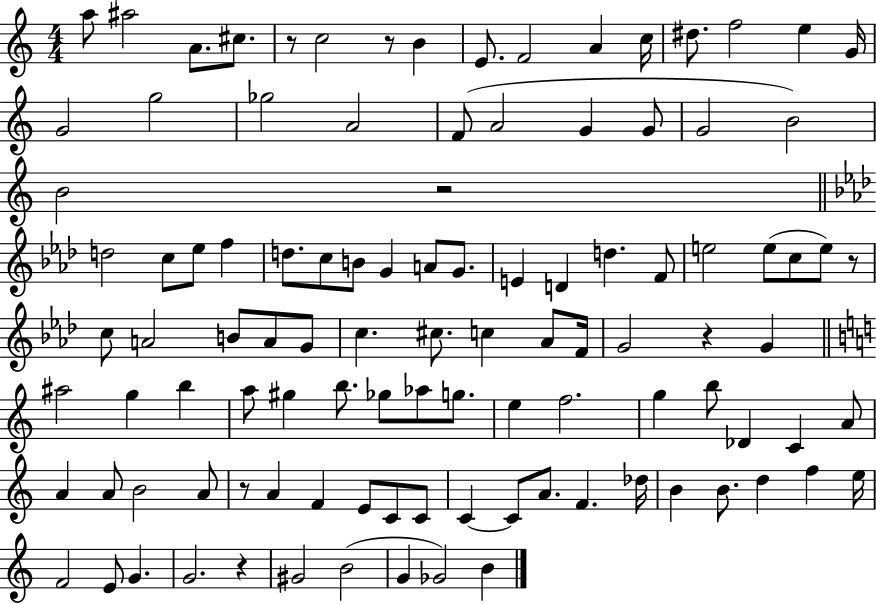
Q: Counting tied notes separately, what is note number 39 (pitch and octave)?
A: F4